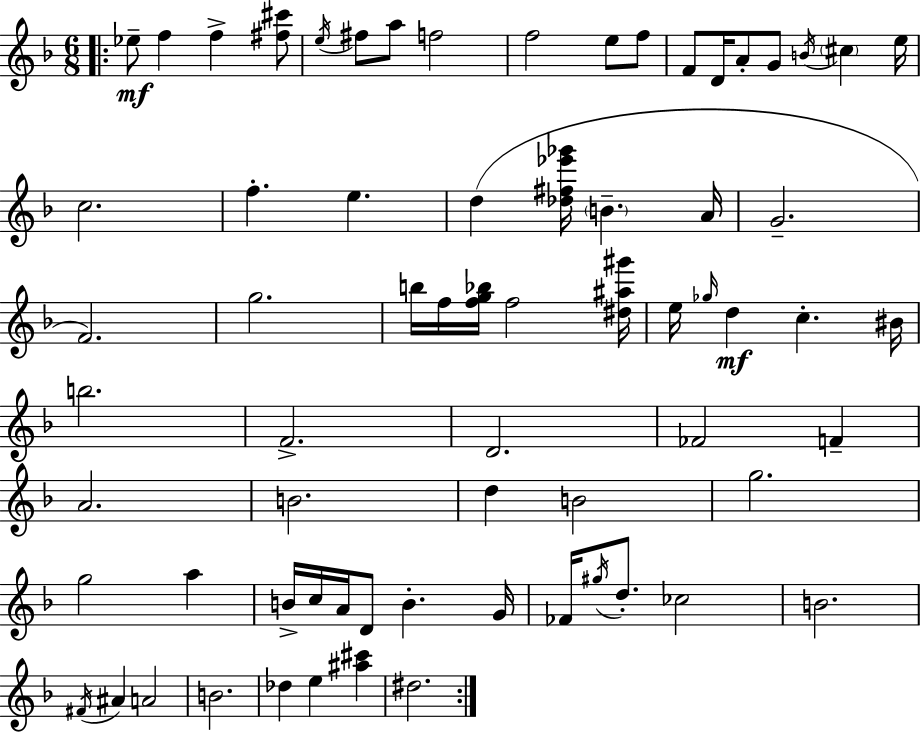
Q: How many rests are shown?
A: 0